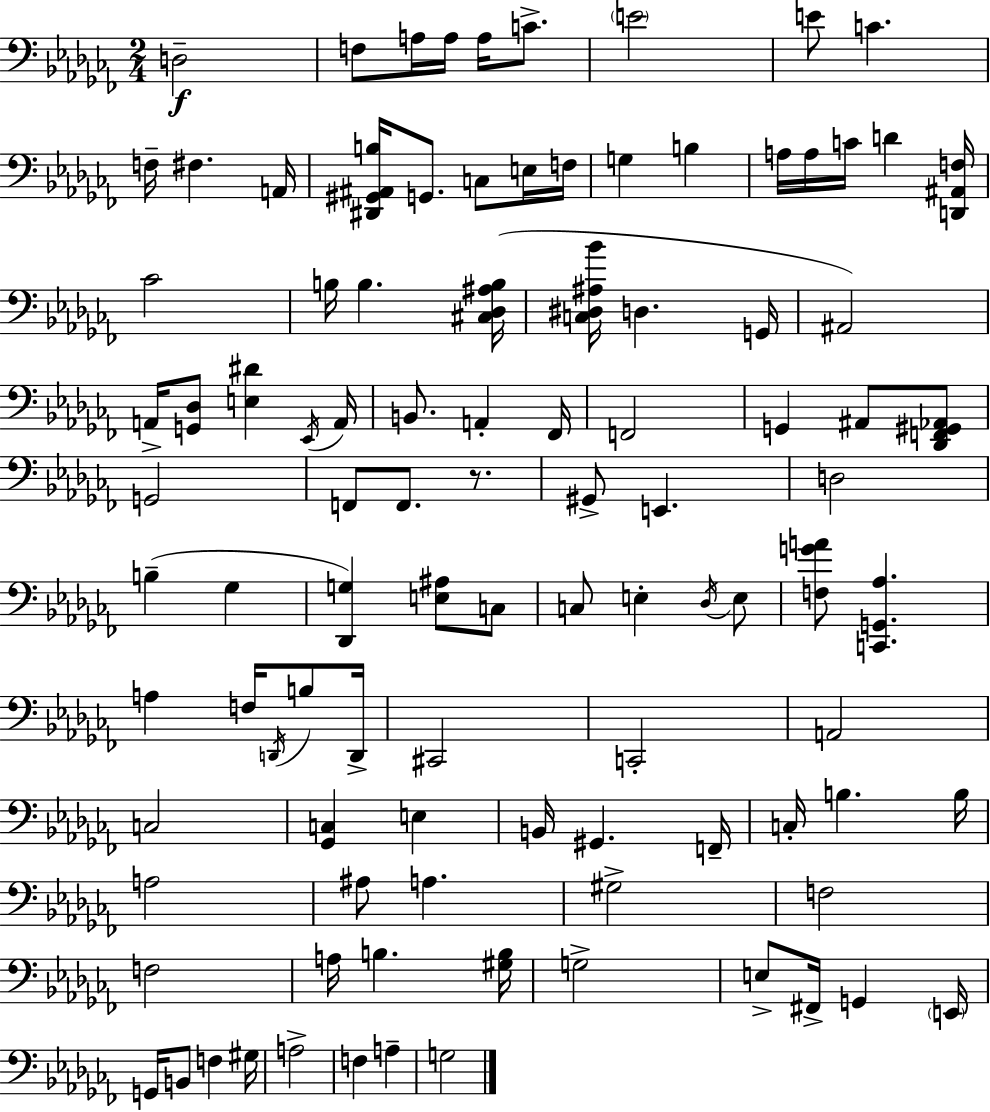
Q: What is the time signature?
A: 2/4